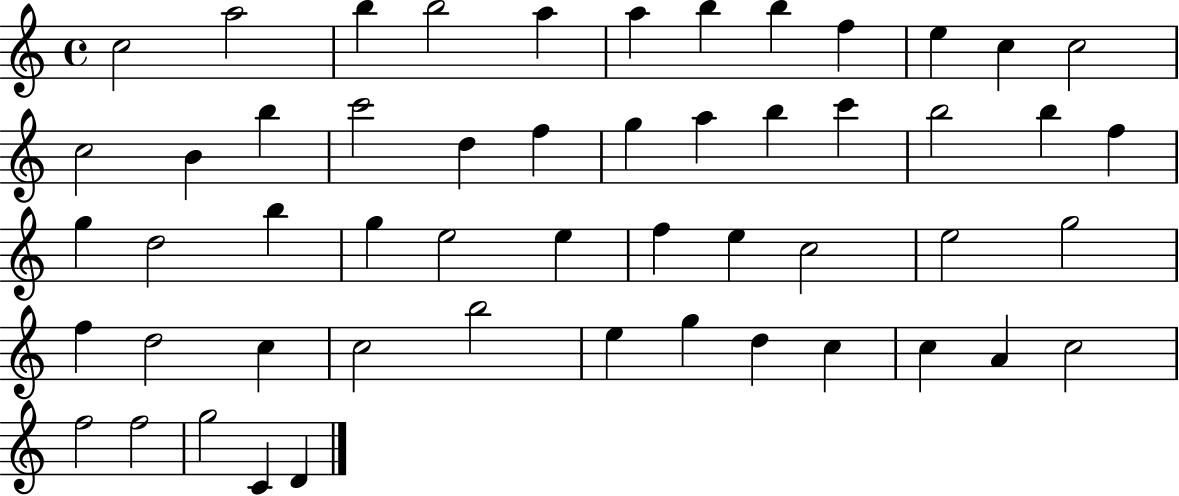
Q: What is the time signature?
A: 4/4